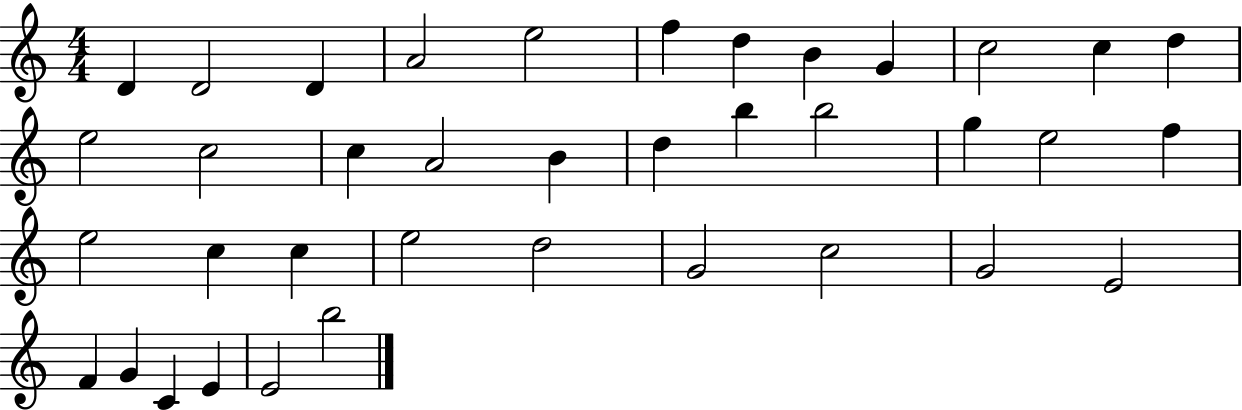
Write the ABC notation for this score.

X:1
T:
M:4/4
L:1/8
K:C
D2 D4 D2 | A4 e4 | f2 d2 B2 G2 | c4 c2 d2 |
e4 c4 | c2 A4 B2 | d2 b2 b4 | g2 e4 f2 |
e4 c2 c2 | e4 d4 | G4 c4 | G4 E4 |
F2 G2 C2 E2 | E4 b4 |]